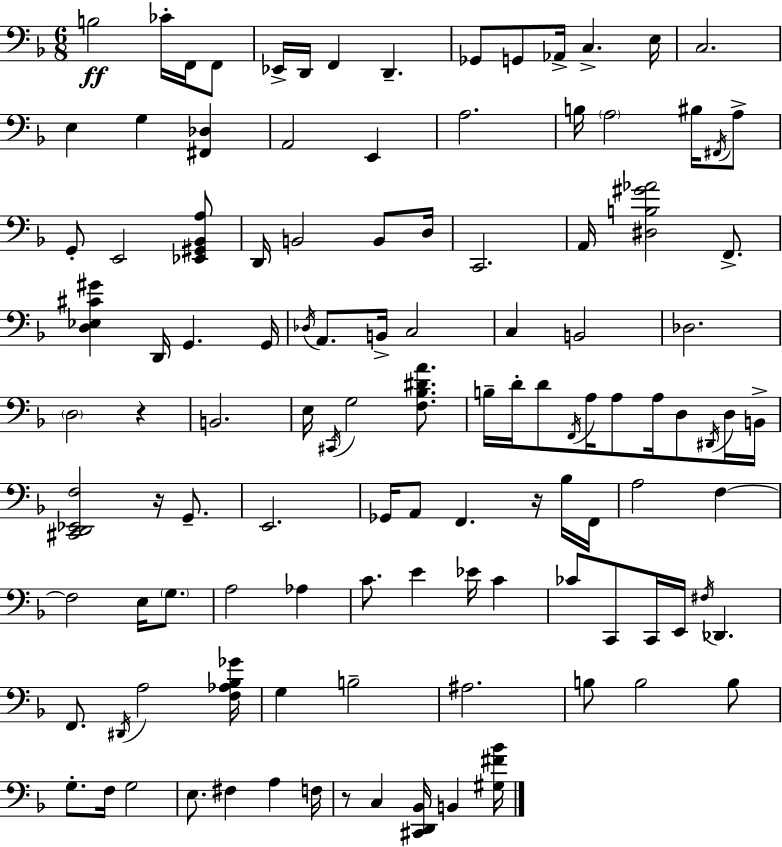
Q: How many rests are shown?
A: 4